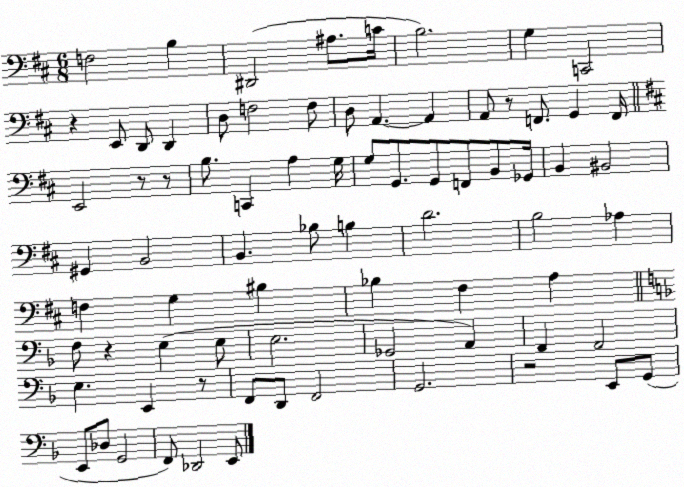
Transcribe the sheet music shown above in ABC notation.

X:1
T:
M:6/8
L:1/8
K:D clef=bass
=F,4 B,2 | (^D,,4 ^A,3/2 =C/2 | B,6) | G,2 =C,,4 |
z2 E,, D,, D,,2 | D, =F,4 =F, | D, A,,3- A,,2 | A,, z =F,,3/2 G,,2 =F,,/2 ||
K:D clef=bass
E,,4 z z | B,3/2 =C,,2 A,2 G,/2 | G, G,,3/2 G,, =F,, B,, _G,,/2 | B,,2 ^B,,4 |
^G,,2 B,,4 | B,,3 _B, =B,2 | D6 | B,4 _A,2 |
=F,2 G,2 ^B,2 | _B,2 F,2 A,2 ||
K:F clef=bass
F, z2 (E,2 E, | E,6 | _G,,4 A,,2) | F,,2 F,,4 |
E,3 E,,2 z | F,, D,, F,,4 | G,,6 | z4 E,, (G,, |
E,, _D, G,,4 | F,,) _D,,4 E,, |]